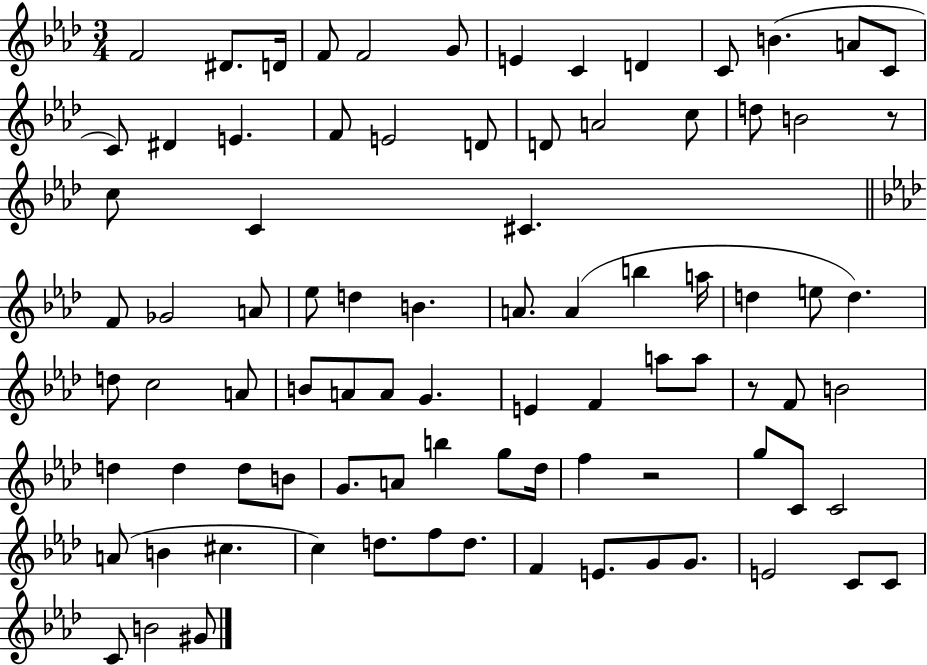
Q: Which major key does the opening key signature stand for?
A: Ab major